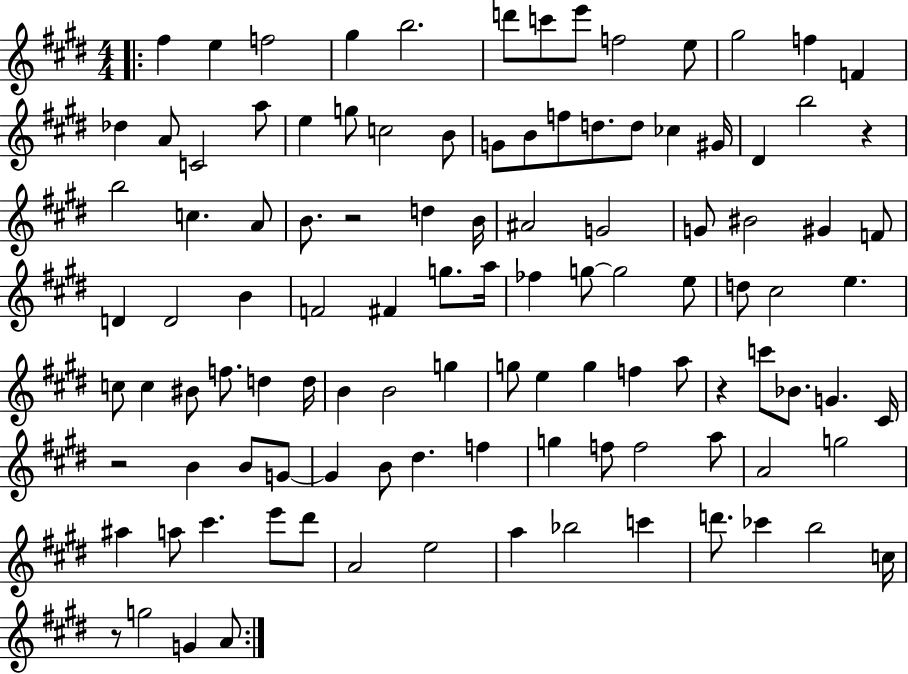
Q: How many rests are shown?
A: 5